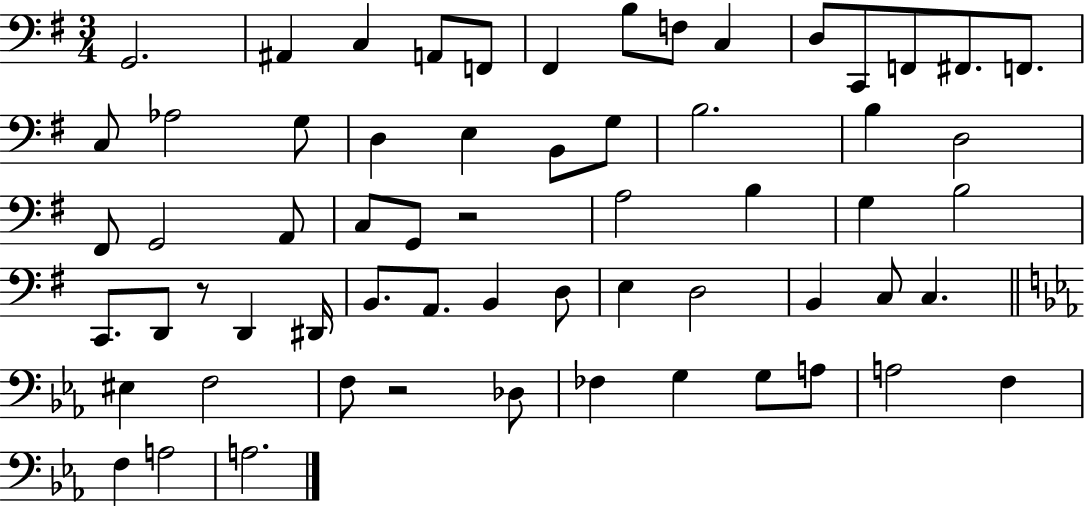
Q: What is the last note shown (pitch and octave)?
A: A3